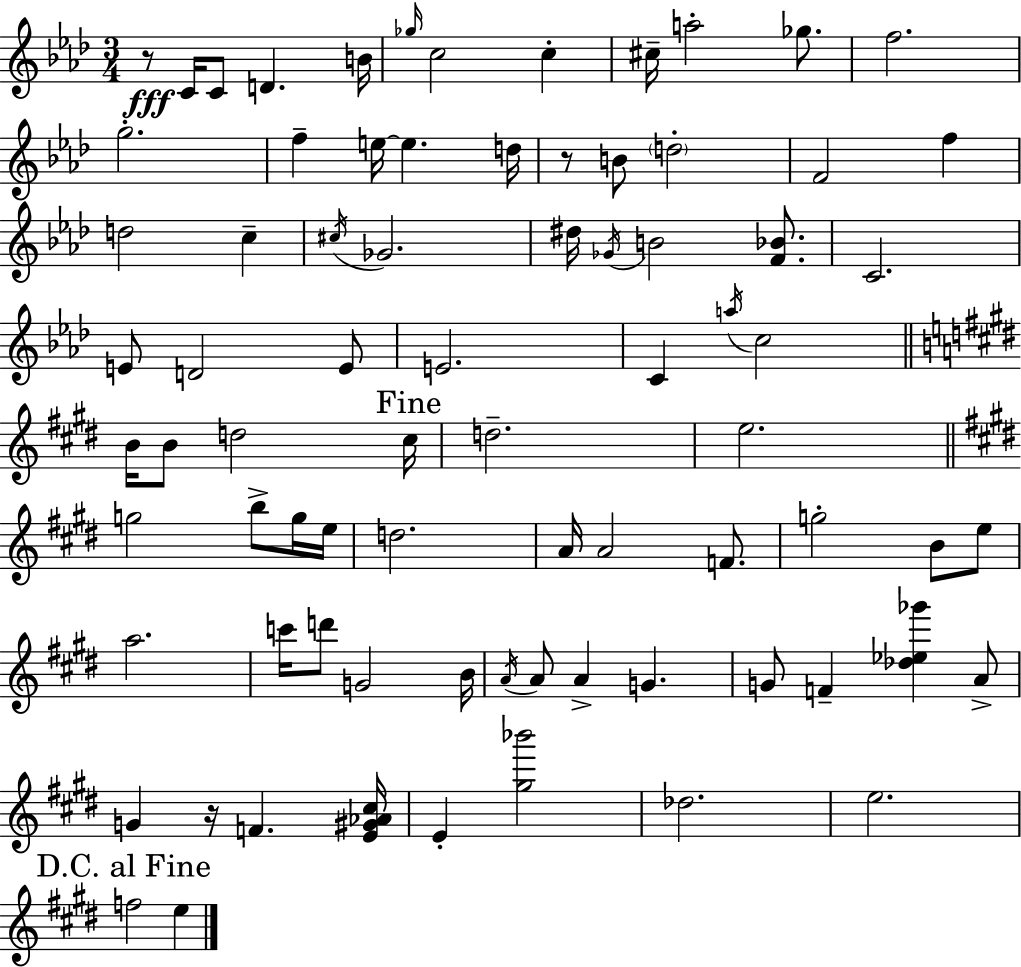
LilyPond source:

{
  \clef treble
  \numericTimeSignature
  \time 3/4
  \key f \minor
  r8\fff c'16 c'8 d'4. b'16 | \grace { ges''16 } c''2 c''4-. | cis''16-- a''2-. ges''8. | f''2. | \break g''2.-. | f''4-- e''16~ e''4. d''16 | r8 b'8 \parenthesize d''2-. | f'2 f''4 | \break d''2 c''4-- | \acciaccatura { cis''16 } ges'2. | dis''16 \acciaccatura { ges'16 } b'2 <f' bes'>8. | c'2. | \break e'8 d'2 e'8 | e'2. | c'4 \acciaccatura { a''16 } c''2 | \bar "||" \break \key e \major b'16 b'8 d''2 cis''16 | \once \override Score.RehearsalMark.break-visibility = #begin-of-line-invisible \once \override Score.RehearsalMark.self-alignment-X = #RIGHT \mark "Fine" d''2.-- | e''2. | \bar "||" \break \key e \major g''2 b''8-> g''16 e''16 | d''2. | a'16 a'2 f'8. | g''2-. b'8 e''8 | \break a''2. | c'''16 d'''8 g'2 b'16 | \acciaccatura { a'16 } a'8 a'4-> g'4. | g'8 f'4-- <des'' ees'' ges'''>4 a'8-> | \break g'4 r16 f'4. <e' gis' aes' cis''>16 | e'4-. <gis'' bes'''>2 | des''2. | e''2. | \break f''2 e''4 | \once \override Score.RehearsalMark.break-visibility = #begin-of-line-invisible \once \override Score.RehearsalMark.self-alignment-X = #RIGHT \mark "D.C. al Fine" \bar "|."
}